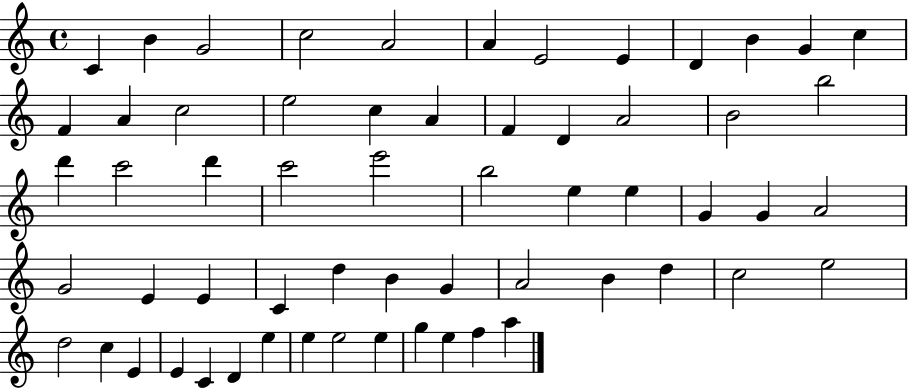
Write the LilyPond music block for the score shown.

{
  \clef treble
  \time 4/4
  \defaultTimeSignature
  \key c \major
  c'4 b'4 g'2 | c''2 a'2 | a'4 e'2 e'4 | d'4 b'4 g'4 c''4 | \break f'4 a'4 c''2 | e''2 c''4 a'4 | f'4 d'4 a'2 | b'2 b''2 | \break d'''4 c'''2 d'''4 | c'''2 e'''2 | b''2 e''4 e''4 | g'4 g'4 a'2 | \break g'2 e'4 e'4 | c'4 d''4 b'4 g'4 | a'2 b'4 d''4 | c''2 e''2 | \break d''2 c''4 e'4 | e'4 c'4 d'4 e''4 | e''4 e''2 e''4 | g''4 e''4 f''4 a''4 | \break \bar "|."
}